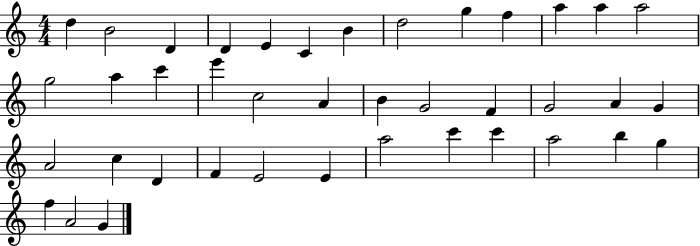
{
  \clef treble
  \numericTimeSignature
  \time 4/4
  \key c \major
  d''4 b'2 d'4 | d'4 e'4 c'4 b'4 | d''2 g''4 f''4 | a''4 a''4 a''2 | \break g''2 a''4 c'''4 | e'''4 c''2 a'4 | b'4 g'2 f'4 | g'2 a'4 g'4 | \break a'2 c''4 d'4 | f'4 e'2 e'4 | a''2 c'''4 c'''4 | a''2 b''4 g''4 | \break f''4 a'2 g'4 | \bar "|."
}